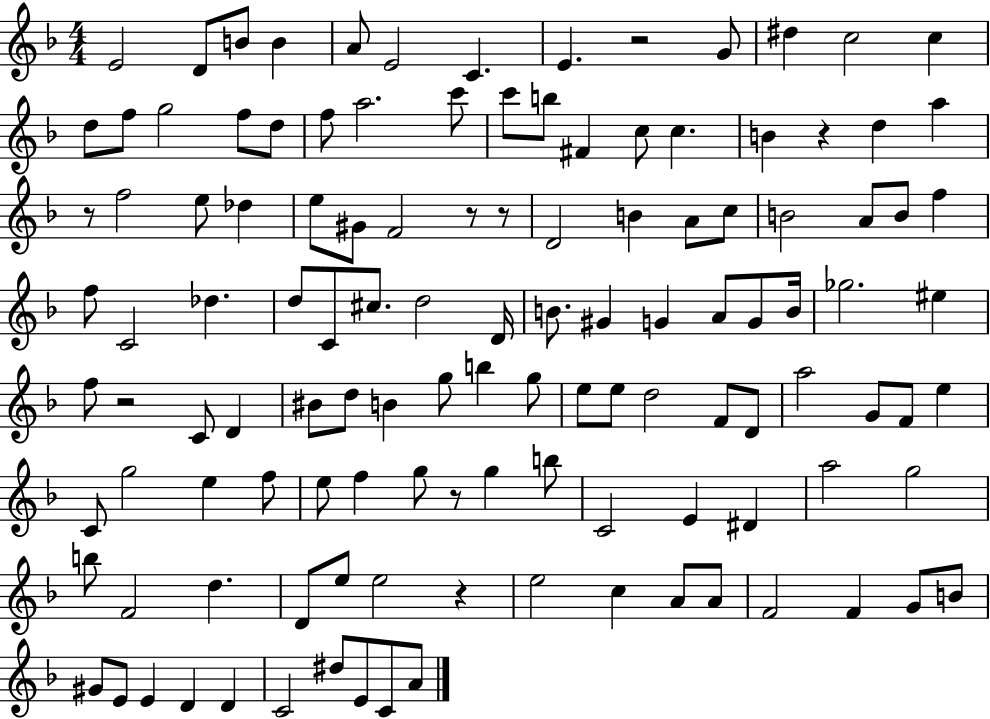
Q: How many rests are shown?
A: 8